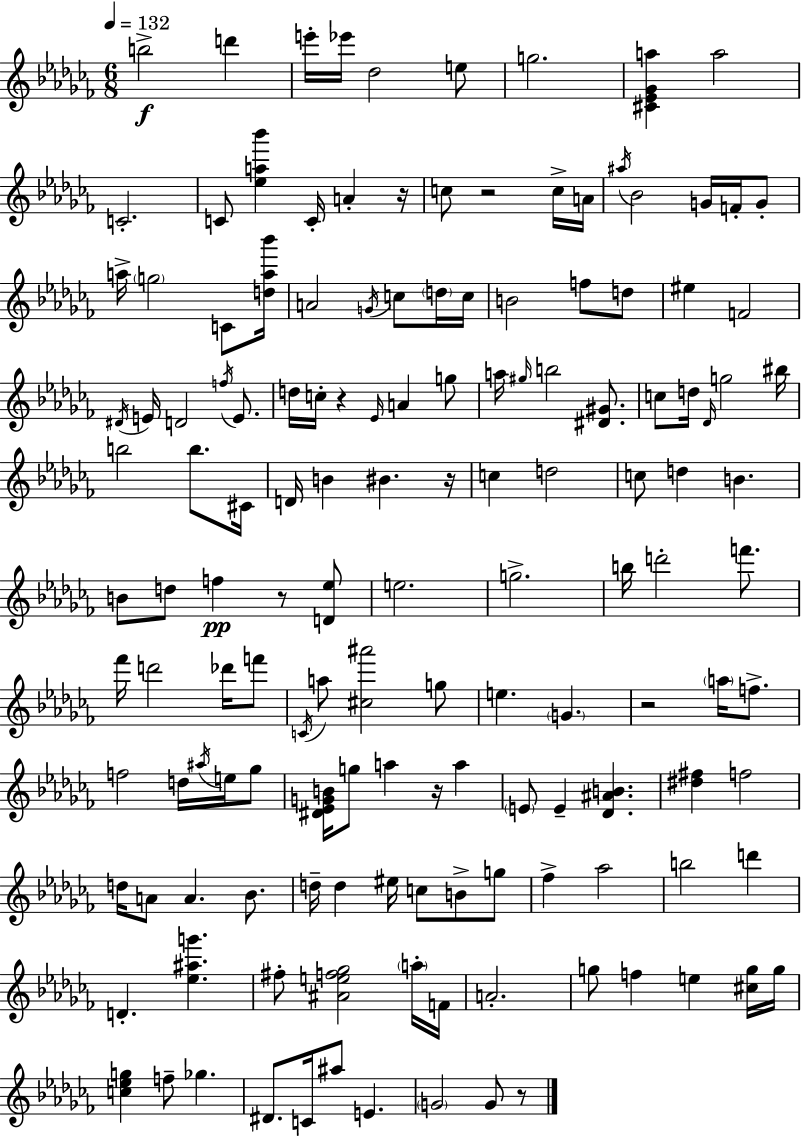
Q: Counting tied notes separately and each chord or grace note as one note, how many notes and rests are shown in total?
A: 144